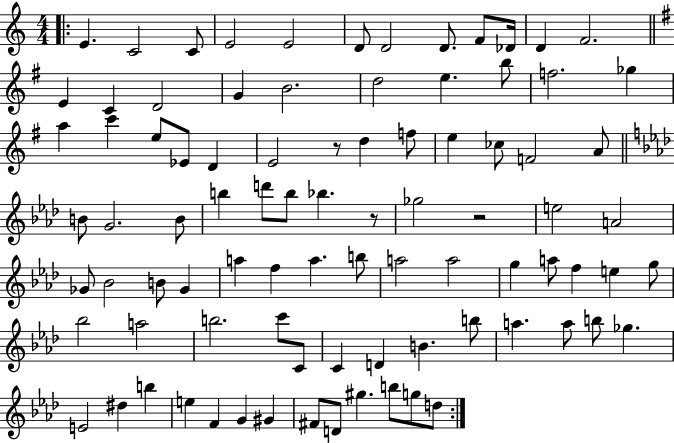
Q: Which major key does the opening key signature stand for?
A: C major